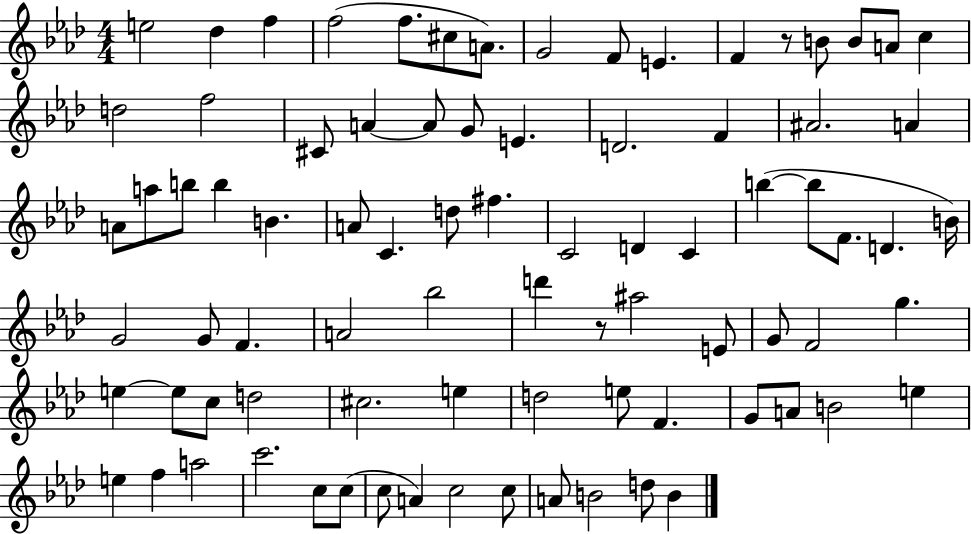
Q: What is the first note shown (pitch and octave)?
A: E5